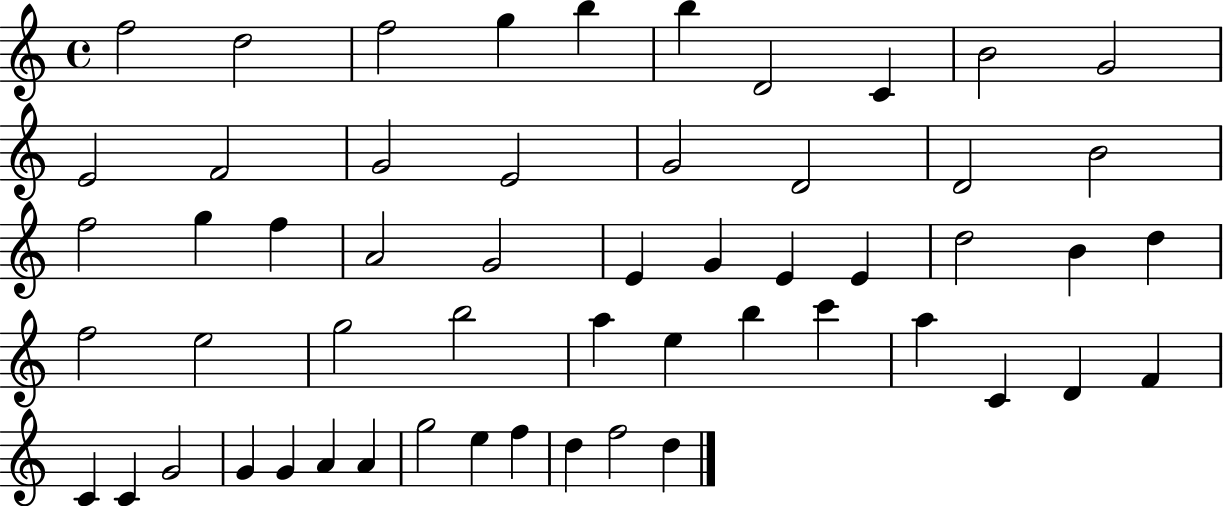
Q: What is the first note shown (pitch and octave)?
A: F5